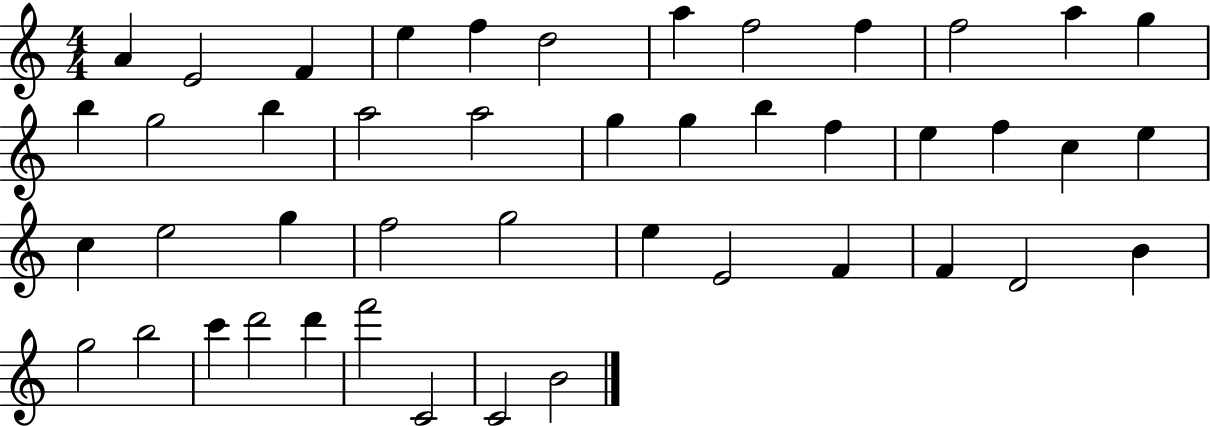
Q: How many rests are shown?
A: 0